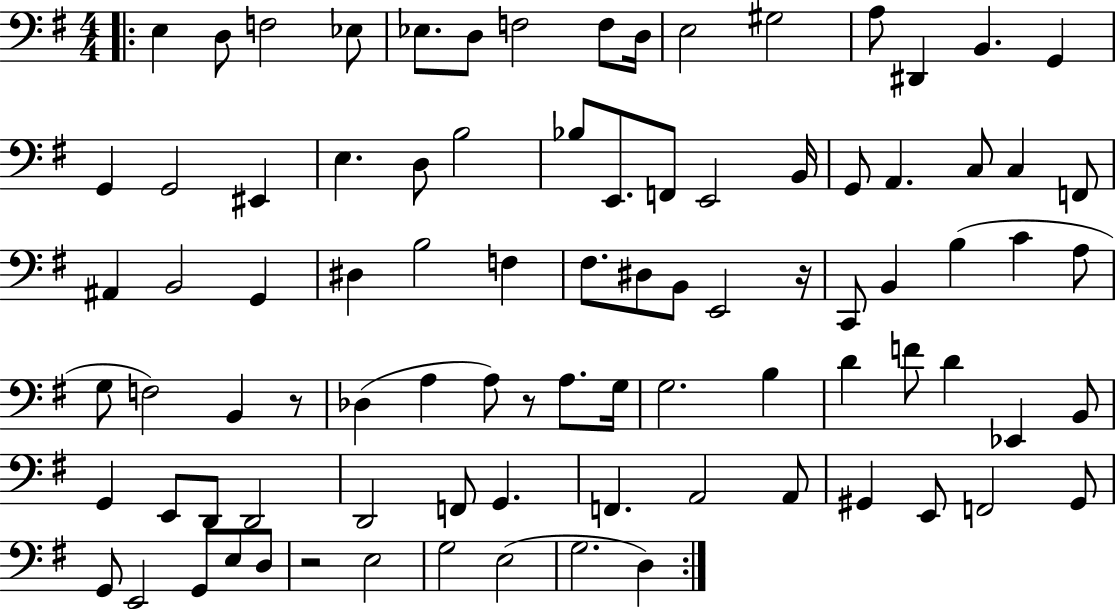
X:1
T:
M:4/4
L:1/8
K:G clef=bass
|: E,2 D, =F,4 _E, | _E,3/2 D, =F,4 =F, D,/2 | E,4 ^G,4 | A, ^D,,2 B,,3 G,,2 |
G,,2 G,,4 ^E,,2 | E,3 D, B,4 | _B, E,,3/2 =F,, E,,4 =B,,/2 | G,, A,,3 C, C,2 =F,, |
^A,,2 B,,4 G,,2 | ^D,2 B,4 =F,2 | F,3/2 ^D, B,, E,,4 z/2 | C,, B,,2 (B,2 C2 A, |
G, =F,4) B,,2 z | (_D,2 A,2 A,) z A,3/2 G,/2 | G,6 B,2 | D2 =F D2 _E,,2 B,, |
G,,2 E,, D,, D,,4 | D,,4 =F,, G,,3 | =F,,3 A,,4 A,, | ^G,,2 E,, =F,,4 ^G,, |
G,, E,,4 G,, E, D, | z4 E,4 | G,4 (E,4 | G,6 D,2) :|